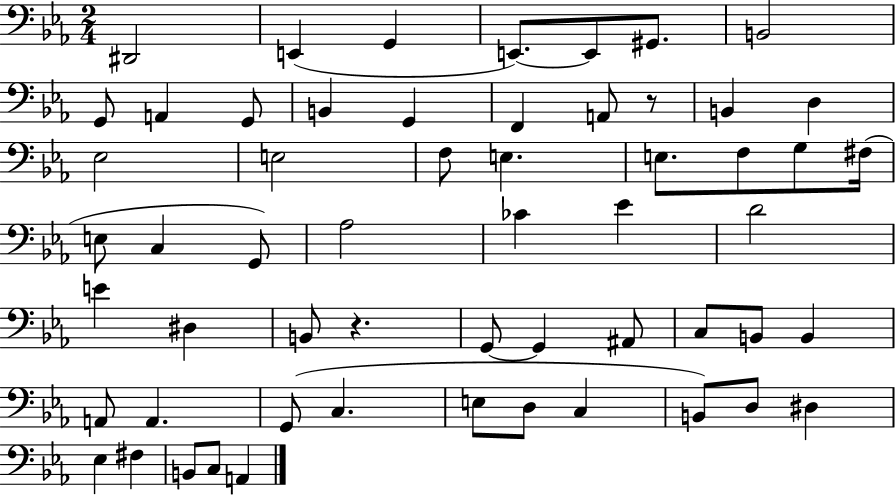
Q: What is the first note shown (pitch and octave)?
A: D#2